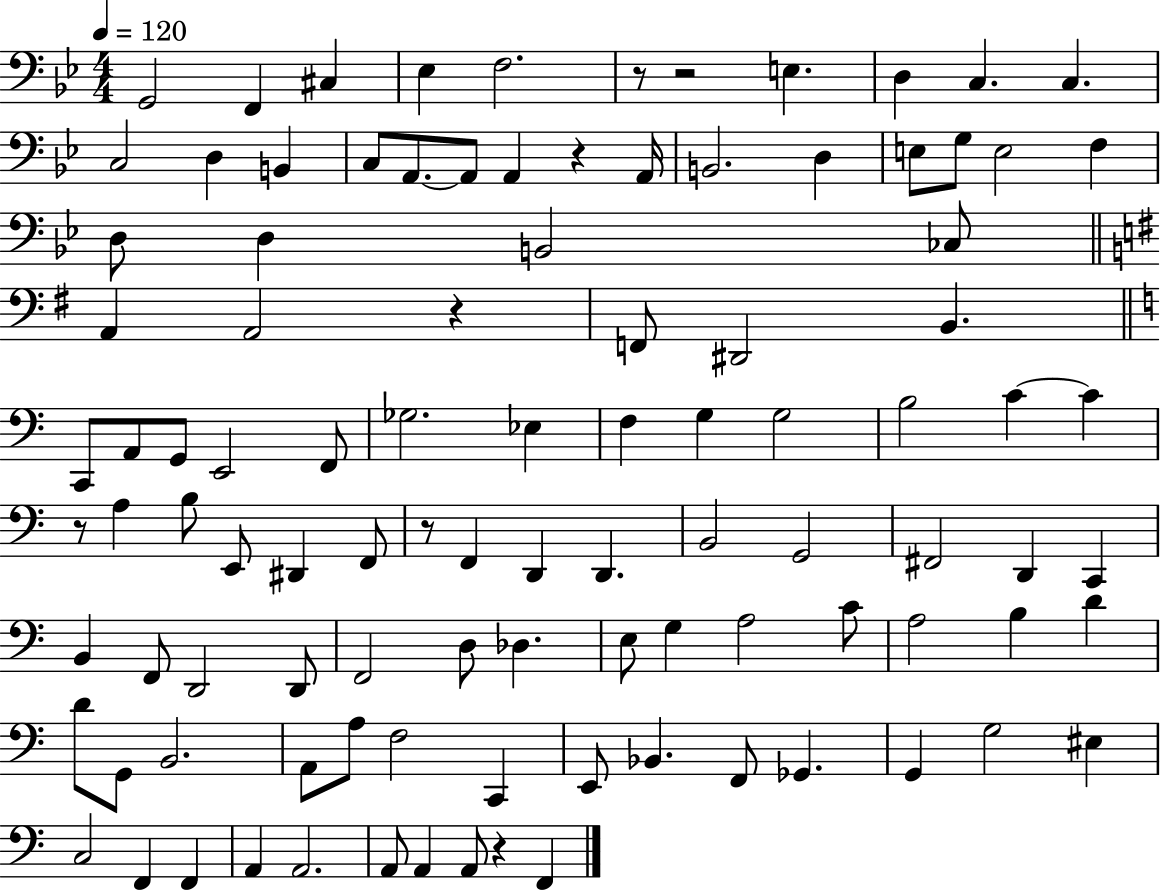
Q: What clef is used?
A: bass